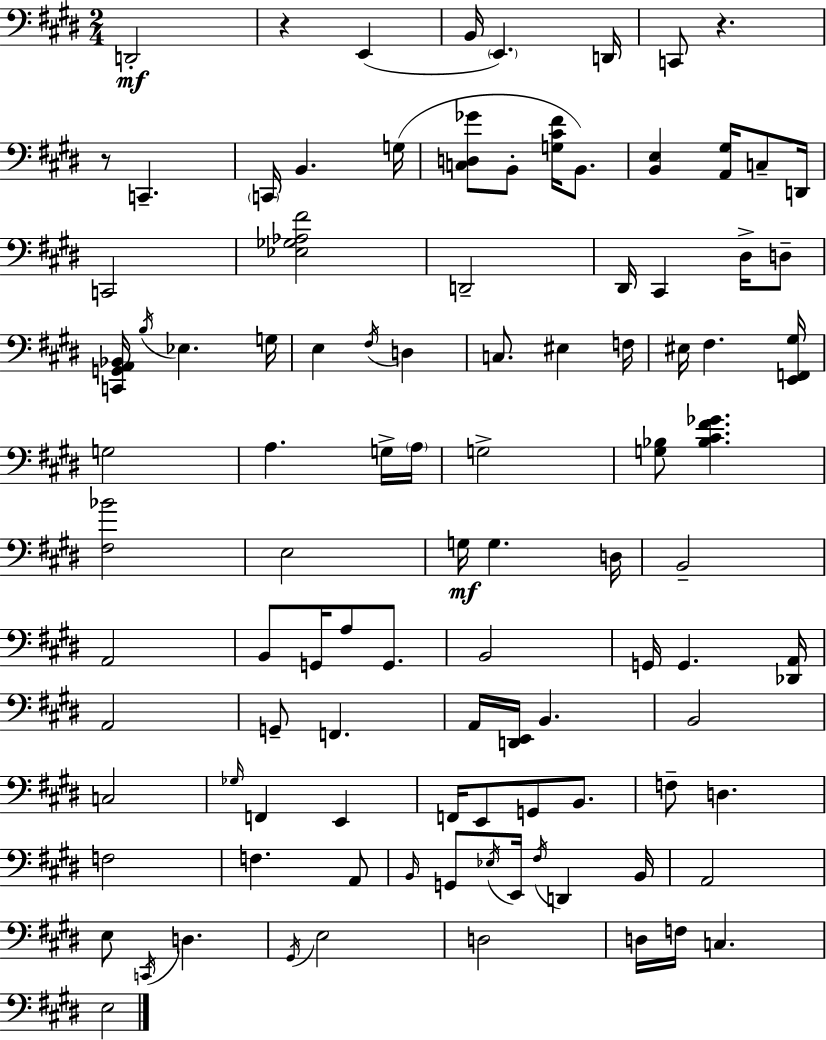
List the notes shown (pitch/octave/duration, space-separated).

D2/h R/q E2/q B2/s E2/q. D2/s C2/e R/q. R/e C2/q. C2/s B2/q. G3/s [C3,D3,Gb4]/e B2/e [G3,C#4,F#4]/s B2/e. [B2,E3]/q [A2,G#3]/s C3/e D2/s C2/h [Eb3,Gb3,Ab3,F#4]/h D2/h D#2/s C#2/q D#3/s D3/e [C2,G2,A2,Bb2]/s {B3/s} Eb3/q. G3/s E3/q {F#3/s} D3/q C3/e. E#3/q F3/s E#3/s F#3/q. [E2,F2,G#3]/s G3/h A3/q. G3/s A3/s G3/h [G3,Bb3]/e [Bb3,C#4,F#4,Gb4]/q. [F#3,Bb4]/h E3/h G3/s G3/q. D3/s B2/h A2/h B2/e G2/s A3/e G2/e. B2/h G2/s G2/q. [Db2,A2]/s A2/h G2/e F2/q. A2/s [D2,E2]/s B2/q. B2/h C3/h {Gb3/s} F2/q E2/q F2/s E2/e G2/e B2/e. F3/e D3/q. F3/h F3/q. A2/e {B2/s} G2/e {Eb3/s} E2/s {F#3/s} D2/q B2/s A2/h E3/e {C2/s} D3/q. {G#2/s} E3/h D3/h D3/s F3/s C3/q. E3/h